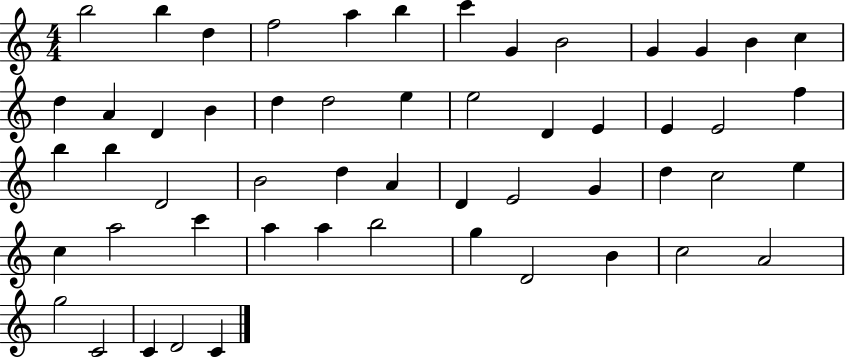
B5/h B5/q D5/q F5/h A5/q B5/q C6/q G4/q B4/h G4/q G4/q B4/q C5/q D5/q A4/q D4/q B4/q D5/q D5/h E5/q E5/h D4/q E4/q E4/q E4/h F5/q B5/q B5/q D4/h B4/h D5/q A4/q D4/q E4/h G4/q D5/q C5/h E5/q C5/q A5/h C6/q A5/q A5/q B5/h G5/q D4/h B4/q C5/h A4/h G5/h C4/h C4/q D4/h C4/q